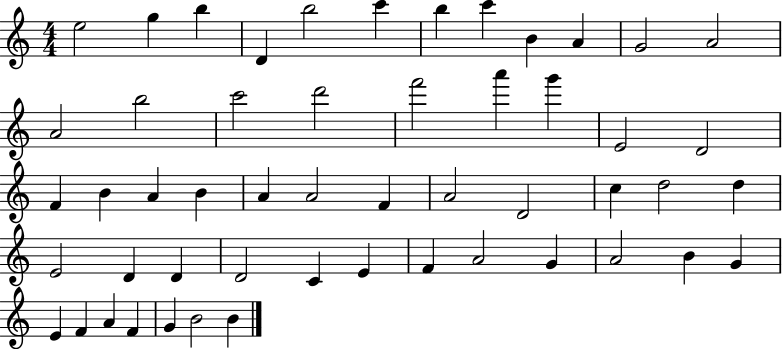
{
  \clef treble
  \numericTimeSignature
  \time 4/4
  \key c \major
  e''2 g''4 b''4 | d'4 b''2 c'''4 | b''4 c'''4 b'4 a'4 | g'2 a'2 | \break a'2 b''2 | c'''2 d'''2 | f'''2 a'''4 g'''4 | e'2 d'2 | \break f'4 b'4 a'4 b'4 | a'4 a'2 f'4 | a'2 d'2 | c''4 d''2 d''4 | \break e'2 d'4 d'4 | d'2 c'4 e'4 | f'4 a'2 g'4 | a'2 b'4 g'4 | \break e'4 f'4 a'4 f'4 | g'4 b'2 b'4 | \bar "|."
}